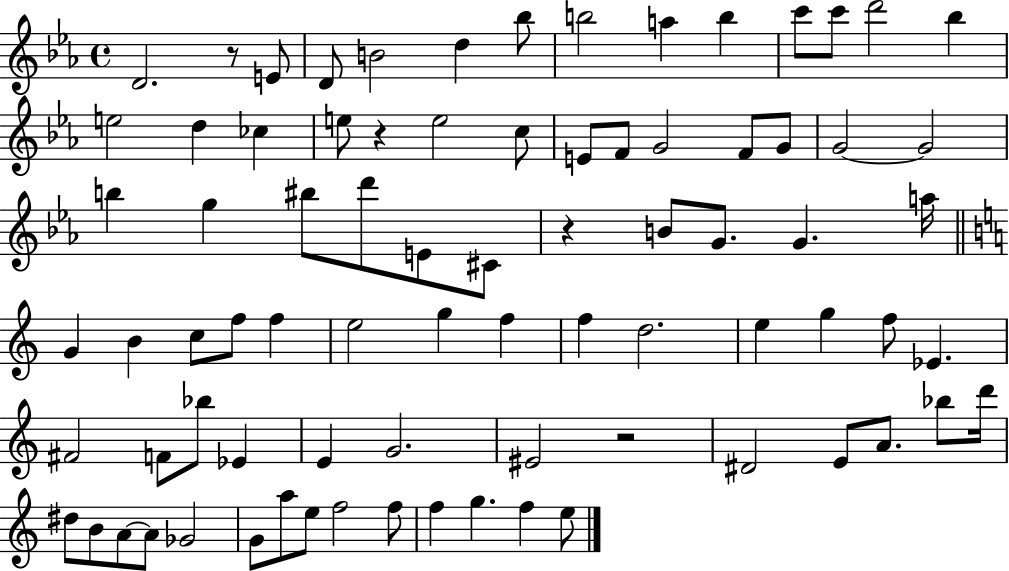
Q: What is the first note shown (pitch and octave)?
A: D4